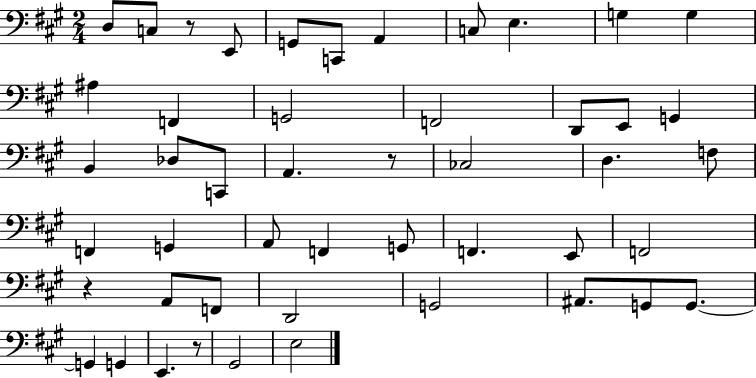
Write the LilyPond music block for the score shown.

{
  \clef bass
  \numericTimeSignature
  \time 2/4
  \key a \major
  d8 c8 r8 e,8 | g,8 c,8 a,4 | c8 e4. | g4 g4 | \break ais4 f,4 | g,2 | f,2 | d,8 e,8 g,4 | \break b,4 des8 c,8 | a,4. r8 | ces2 | d4. f8 | \break f,4 g,4 | a,8 f,4 g,8 | f,4. e,8 | f,2 | \break r4 a,8 f,8 | d,2 | g,2 | ais,8. g,8 g,8.~ | \break g,4 g,4 | e,4. r8 | gis,2 | e2 | \break \bar "|."
}